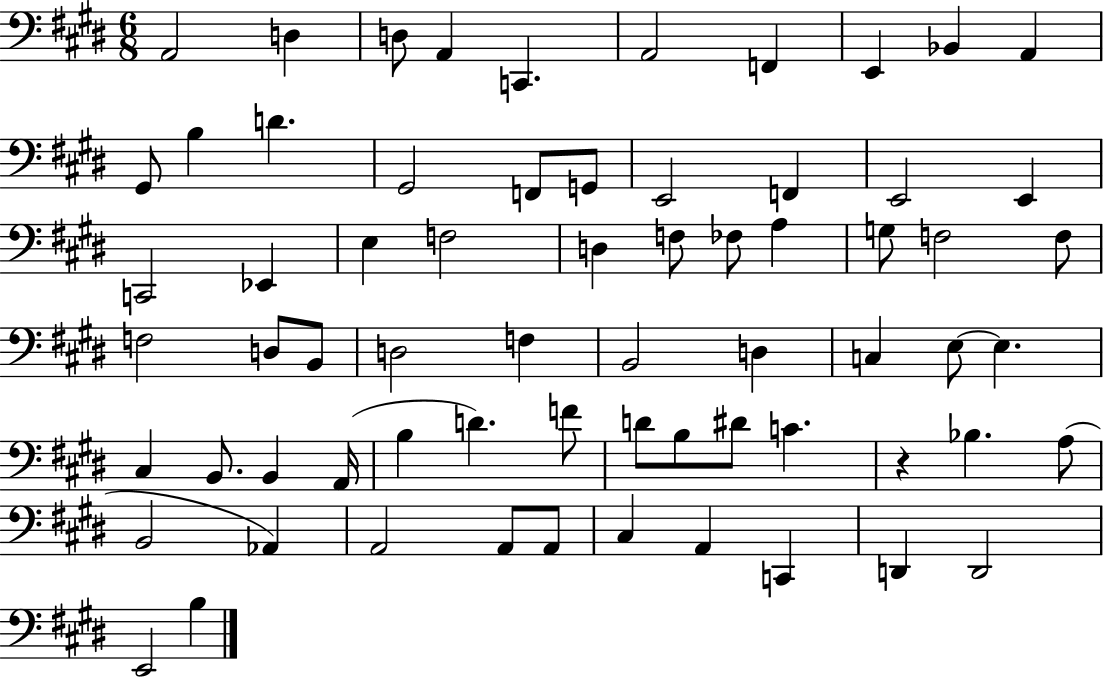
{
  \clef bass
  \numericTimeSignature
  \time 6/8
  \key e \major
  a,2 d4 | d8 a,4 c,4. | a,2 f,4 | e,4 bes,4 a,4 | \break gis,8 b4 d'4. | gis,2 f,8 g,8 | e,2 f,4 | e,2 e,4 | \break c,2 ees,4 | e4 f2 | d4 f8 fes8 a4 | g8 f2 f8 | \break f2 d8 b,8 | d2 f4 | b,2 d4 | c4 e8~ e4. | \break cis4 b,8. b,4 a,16( | b4 d'4.) f'8 | d'8 b8 dis'8 c'4. | r4 bes4. a8( | \break b,2 aes,4) | a,2 a,8 a,8 | cis4 a,4 c,4 | d,4 d,2 | \break e,2 b4 | \bar "|."
}